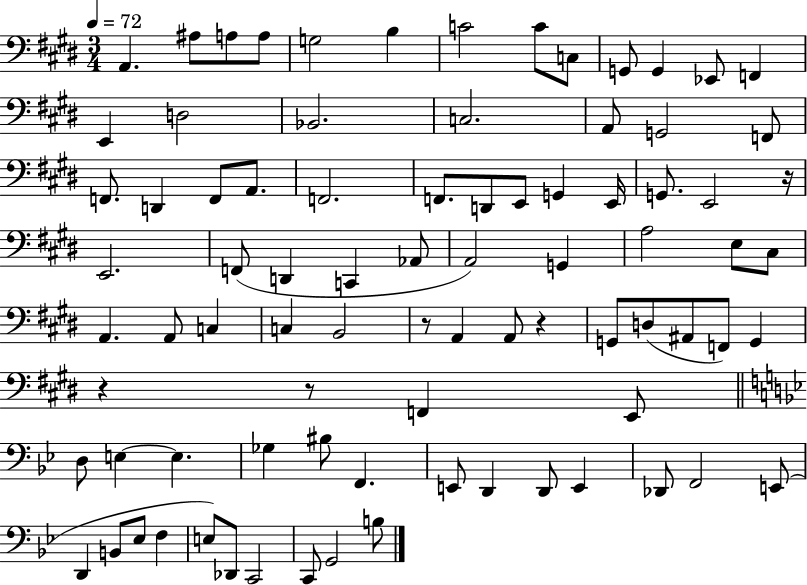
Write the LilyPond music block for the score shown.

{
  \clef bass
  \numericTimeSignature
  \time 3/4
  \key e \major
  \tempo 4 = 72
  a,4. ais8 a8 a8 | g2 b4 | c'2 c'8 c8 | g,8 g,4 ees,8 f,4 | \break e,4 d2 | bes,2. | c2. | a,8 g,2 f,8 | \break f,8. d,4 f,8 a,8. | f,2. | f,8. d,8 e,8 g,4 e,16 | g,8. e,2 r16 | \break e,2. | f,8( d,4 c,4 aes,8 | a,2) g,4 | a2 e8 cis8 | \break a,4. a,8 c4 | c4 b,2 | r8 a,4 a,8 r4 | g,8 d8( ais,8 f,8) g,4 | \break r4 r8 f,4 e,8 | \bar "||" \break \key bes \major d8 e4~ e4. | ges4 bis8 f,4. | e,8 d,4 d,8 e,4 | des,8 f,2 e,8( | \break d,4 b,8 ees8 f4 | e8) des,8 c,2 | c,8 g,2 b8 | \bar "|."
}